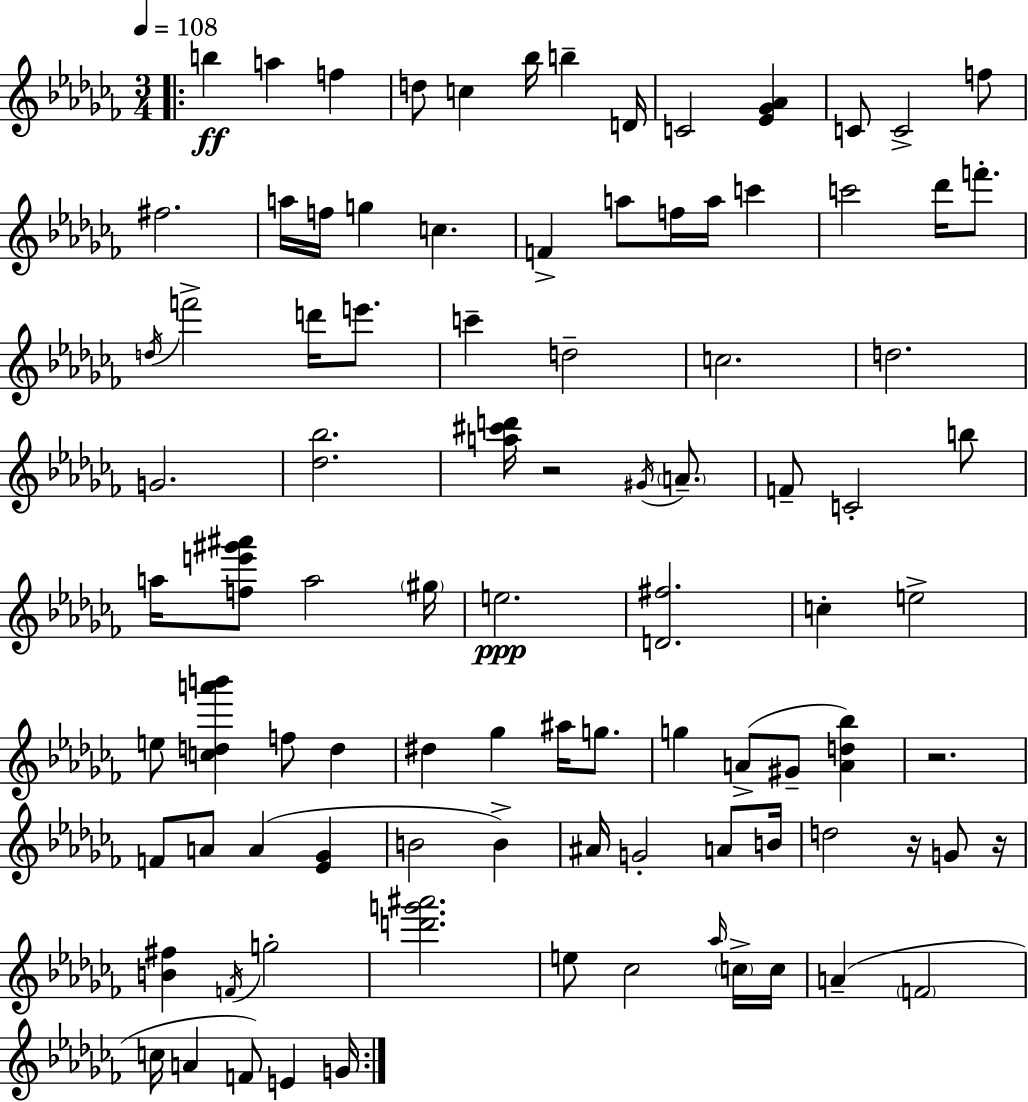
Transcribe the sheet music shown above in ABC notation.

X:1
T:
M:3/4
L:1/8
Q:1/4=108
K:Abm
|: !ff!=b2 =a2 =f2 | =d =c2 b/2 !tenuto!=b2 =D/2 | =C4 [EGA]2 | =C !accent!=C4 =f |
^f6 | =a/2 =f/2 =g2 =c3 | !accent!=F2 =a =f/2 =a/2 =c'2 | =c'4 d'/2 .=f'3/2 |
{/=d/2} !accent!=f'4 =d'/2 =e'3/2 | !tenuto!=c'2 !tenuto!=d4 | =c6 | =d6 |
=G6 | [db]6 | [=a^c'=d']/2 z4 {/^G/2} !tenuto!=A3/2 | !tenuto!=F .=C4 =b |
=a/2 [=f=e'^g'^a'] =a4 ^g/2 | !ppp!=e6 | [=D^f]6 | .=c2 !accent!=e4 |
=e [=c=d=a'=b']2 =f =d2 | ^d2 g2 ^a/2 =g3/2 | =g2 (!accent!=A !tenuto!^G [=A=db]2) | z6 |
=F =A (=A2 [EG]2 | =B4 !accent!=B2) | ^A/2 .=G4 =A =B/2 | =d4 z/2 =G z/2 |
[=B^f]2 {/=F/2} .=g4 | [=d'=g'^a']6 | =e c4 {a/2} !accent!=c/2 =c/2 | (!tenuto!=A2 =F4 |
=c/2 =A2 =F) =E2 =G/2 :|